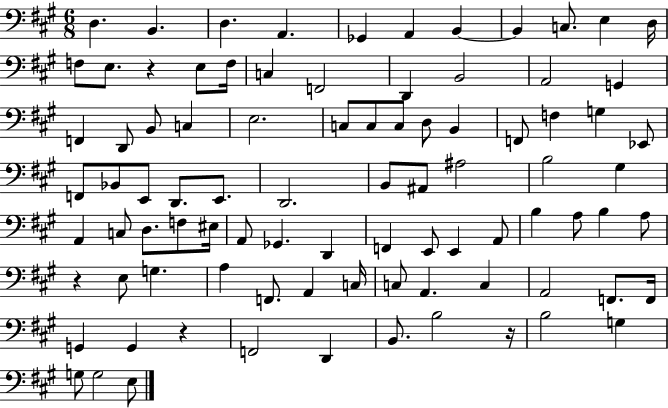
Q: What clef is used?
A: bass